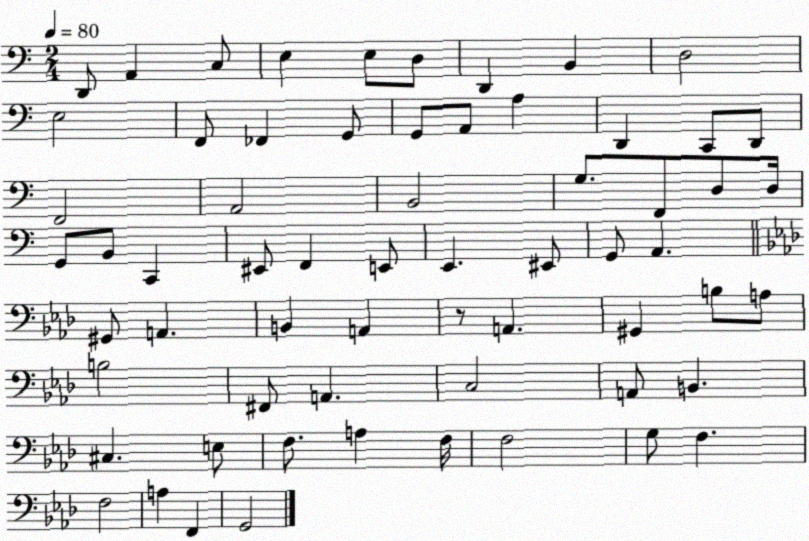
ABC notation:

X:1
T:
M:2/4
L:1/8
Q:1/4=80
K:C clef=bass
D,, A,,2 C, | E,2 E, D, | D,,2 B,,2 | D,4 |
E,4 | F,, _F,,2 G,, | G,, A,, A,2 | D,,2 C,, D,, |
F,,4 | A,,4 | B,,4 | G,3/2 F,, D, D,/2 |
G,, B,, C,,2 | ^E,, F,,2 =E,, | E,,3 ^E,, | G,, A,,3 ||
K:Ab clef=bass
^G,, =A,,3 | =B,,2 =A,,2 | z =A,,3 | ^G,,2 =B, =A, |
=B,4 | ^F,, =A,,3 | C,4 | =A,, =B,,3 |
^C,3 =E, | F,3/2 =A,2 F,/2 | F,4 | G, F,3 |
F,4 | =A,2 F,,2 | G,,4 |]